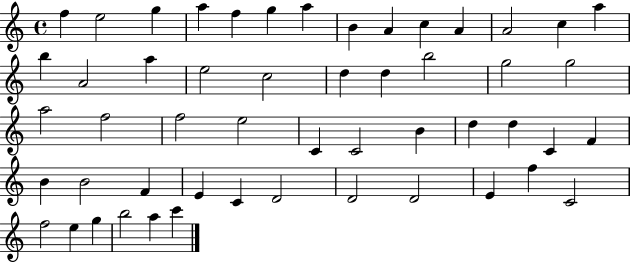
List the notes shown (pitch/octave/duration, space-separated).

F5/q E5/h G5/q A5/q F5/q G5/q A5/q B4/q A4/q C5/q A4/q A4/h C5/q A5/q B5/q A4/h A5/q E5/h C5/h D5/q D5/q B5/h G5/h G5/h A5/h F5/h F5/h E5/h C4/q C4/h B4/q D5/q D5/q C4/q F4/q B4/q B4/h F4/q E4/q C4/q D4/h D4/h D4/h E4/q F5/q C4/h F5/h E5/q G5/q B5/h A5/q C6/q